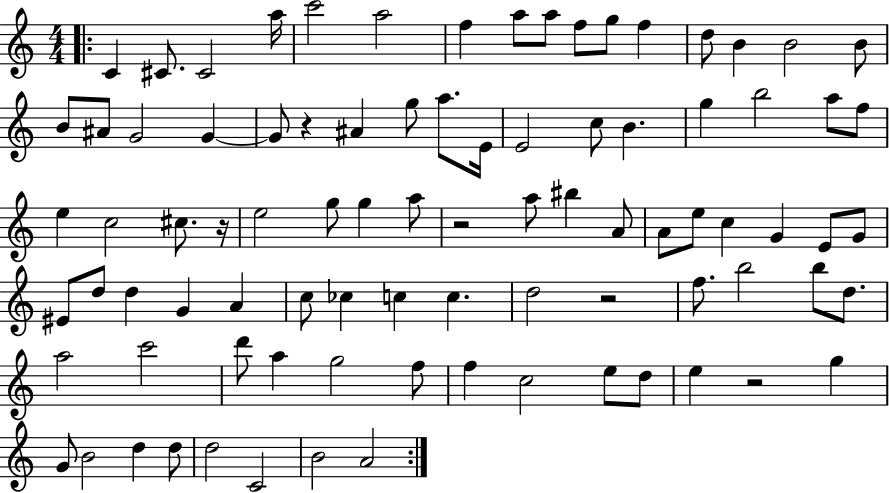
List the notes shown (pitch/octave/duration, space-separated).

C4/q C#4/e. C#4/h A5/s C6/h A5/h F5/q A5/e A5/e F5/e G5/e F5/q D5/e B4/q B4/h B4/e B4/e A#4/e G4/h G4/q G4/e R/q A#4/q G5/e A5/e. E4/s E4/h C5/e B4/q. G5/q B5/h A5/e F5/e E5/q C5/h C#5/e. R/s E5/h G5/e G5/q A5/e R/h A5/e B#5/q A4/e A4/e E5/e C5/q G4/q E4/e G4/e E#4/e D5/e D5/q G4/q A4/q C5/e Cb5/q C5/q C5/q. D5/h R/h F5/e. B5/h B5/e D5/e. A5/h C6/h D6/e A5/q G5/h F5/e F5/q C5/h E5/e D5/e E5/q R/h G5/q G4/e B4/h D5/q D5/e D5/h C4/h B4/h A4/h